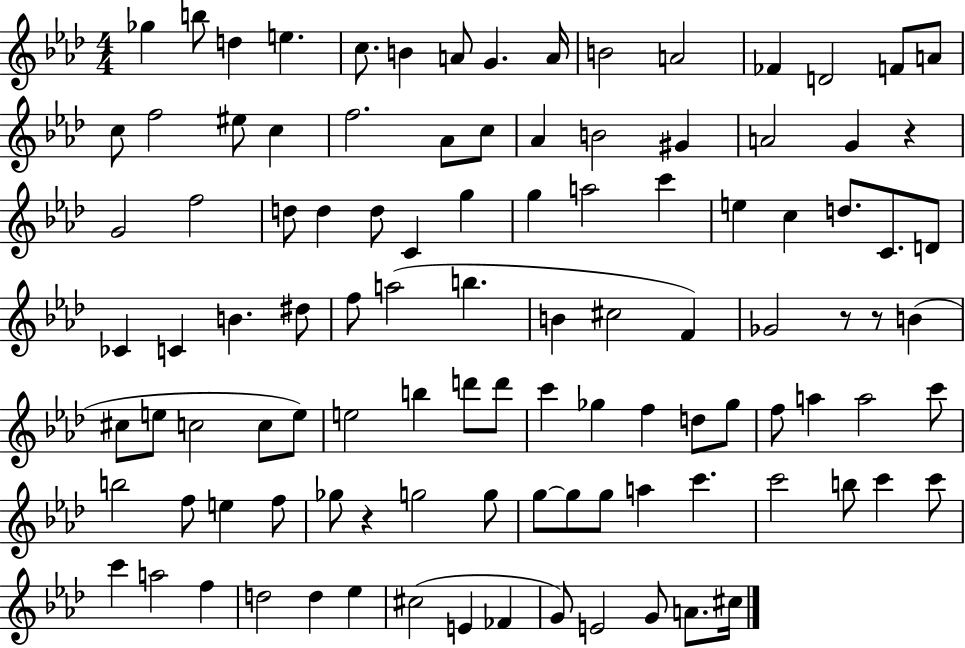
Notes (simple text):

Gb5/q B5/e D5/q E5/q. C5/e. B4/q A4/e G4/q. A4/s B4/h A4/h Fb4/q D4/h F4/e A4/e C5/e F5/h E#5/e C5/q F5/h. Ab4/e C5/e Ab4/q B4/h G#4/q A4/h G4/q R/q G4/h F5/h D5/e D5/q D5/e C4/q G5/q G5/q A5/h C6/q E5/q C5/q D5/e. C4/e. D4/e Cb4/q C4/q B4/q. D#5/e F5/e A5/h B5/q. B4/q C#5/h F4/q Gb4/h R/e R/e B4/q C#5/e E5/e C5/h C5/e E5/e E5/h B5/q D6/e D6/e C6/q Gb5/q F5/q D5/e Gb5/e F5/e A5/q A5/h C6/e B5/h F5/e E5/q F5/e Gb5/e R/q G5/h G5/e G5/e G5/e G5/e A5/q C6/q. C6/h B5/e C6/q C6/e C6/q A5/h F5/q D5/h D5/q Eb5/q C#5/h E4/q Fb4/q G4/e E4/h G4/e A4/e. C#5/s